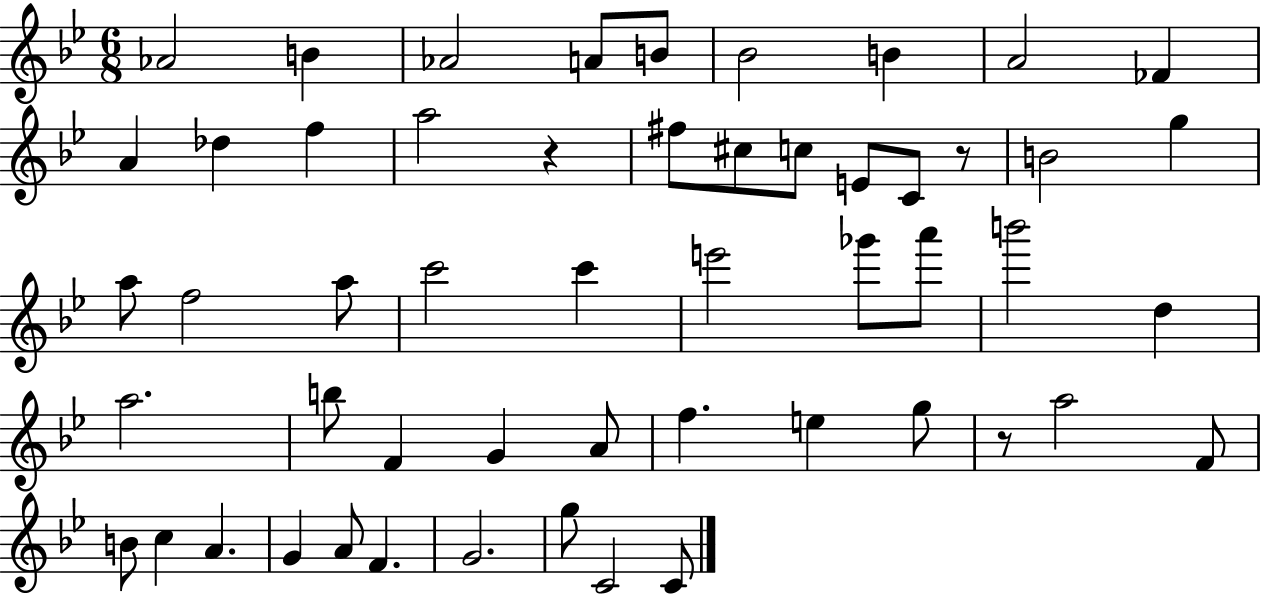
X:1
T:
M:6/8
L:1/8
K:Bb
_A4 =B2 | _A4 =A =B | B4 =B2 | A4 _F2 |
A2 _d2 f2 | a4 z2 | ^f ^c =c =E =C z | =B4 g2 |
a f4 a | c'4 c'2 | =e'4 _g' a' | =b'4 d2 |
a6 | =b F2 G2 A | f3 =e2 g | z a4 F |
=B c2 A3 | G2 A F3 | G6 | g C4 C |]